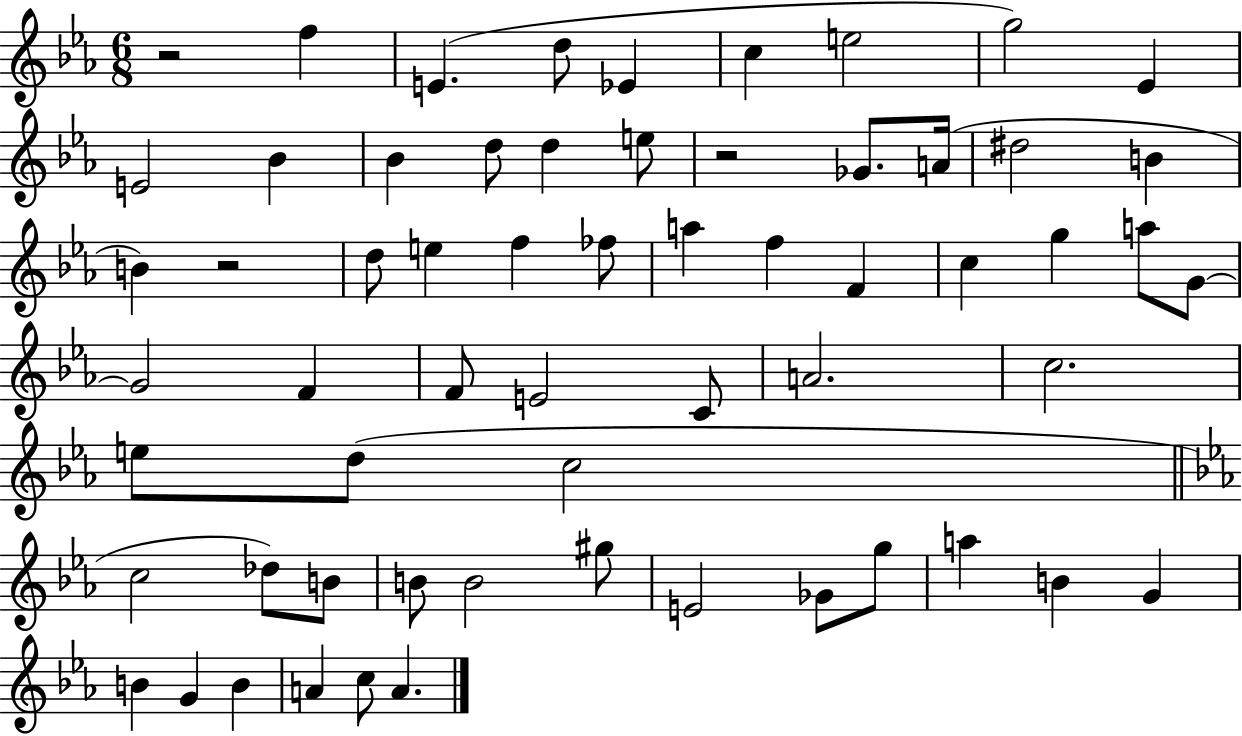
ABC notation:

X:1
T:
M:6/8
L:1/8
K:Eb
z4 f2 | (=E3 d _E2 | c2 =e4 | g4) E2 |
=E4 B2 | B2 d d2 =e | z4 _G3/2 (=A/2 | ^d4 =B2 |
=B2) z4 | d =e2 f2 _f | =a2 f2 F2 | c2 g2 =a G- |
G4 F2 | F =E4 C | =A6 | c6 |
=e (d c4 ||
K:Cm
c4 _d) =B | =B =B4 ^g | =E4 _G =g | =a2 =B2 G2 |
=B2 G2 =B2 | =A2 c =A3 |]